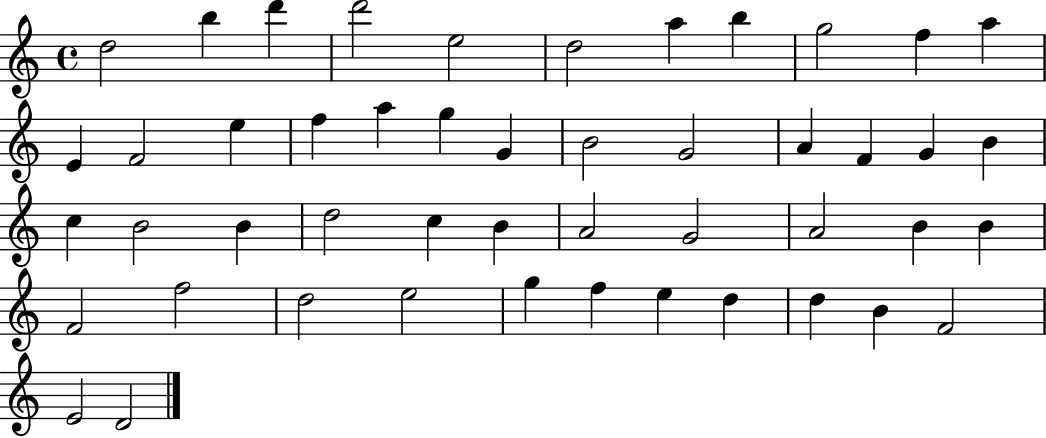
D5/h B5/q D6/q D6/h E5/h D5/h A5/q B5/q G5/h F5/q A5/q E4/q F4/h E5/q F5/q A5/q G5/q G4/q B4/h G4/h A4/q F4/q G4/q B4/q C5/q B4/h B4/q D5/h C5/q B4/q A4/h G4/h A4/h B4/q B4/q F4/h F5/h D5/h E5/h G5/q F5/q E5/q D5/q D5/q B4/q F4/h E4/h D4/h